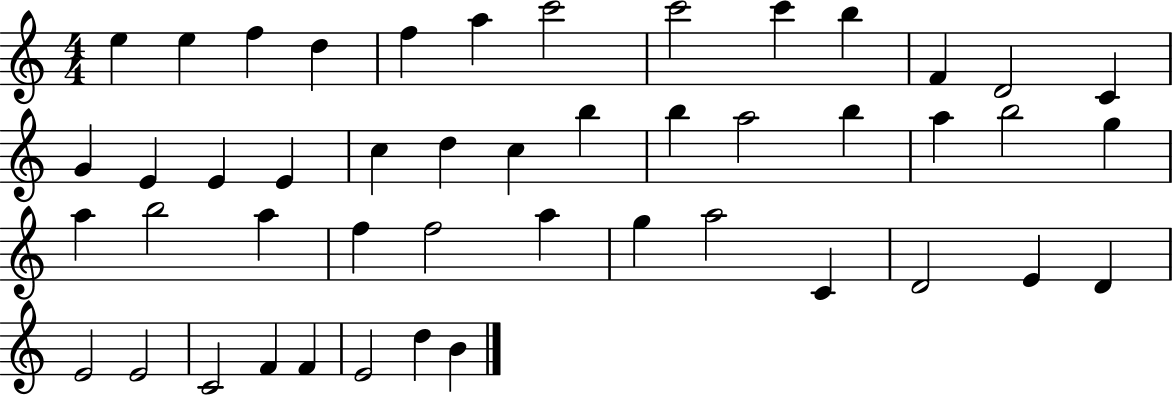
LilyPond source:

{
  \clef treble
  \numericTimeSignature
  \time 4/4
  \key c \major
  e''4 e''4 f''4 d''4 | f''4 a''4 c'''2 | c'''2 c'''4 b''4 | f'4 d'2 c'4 | \break g'4 e'4 e'4 e'4 | c''4 d''4 c''4 b''4 | b''4 a''2 b''4 | a''4 b''2 g''4 | \break a''4 b''2 a''4 | f''4 f''2 a''4 | g''4 a''2 c'4 | d'2 e'4 d'4 | \break e'2 e'2 | c'2 f'4 f'4 | e'2 d''4 b'4 | \bar "|."
}